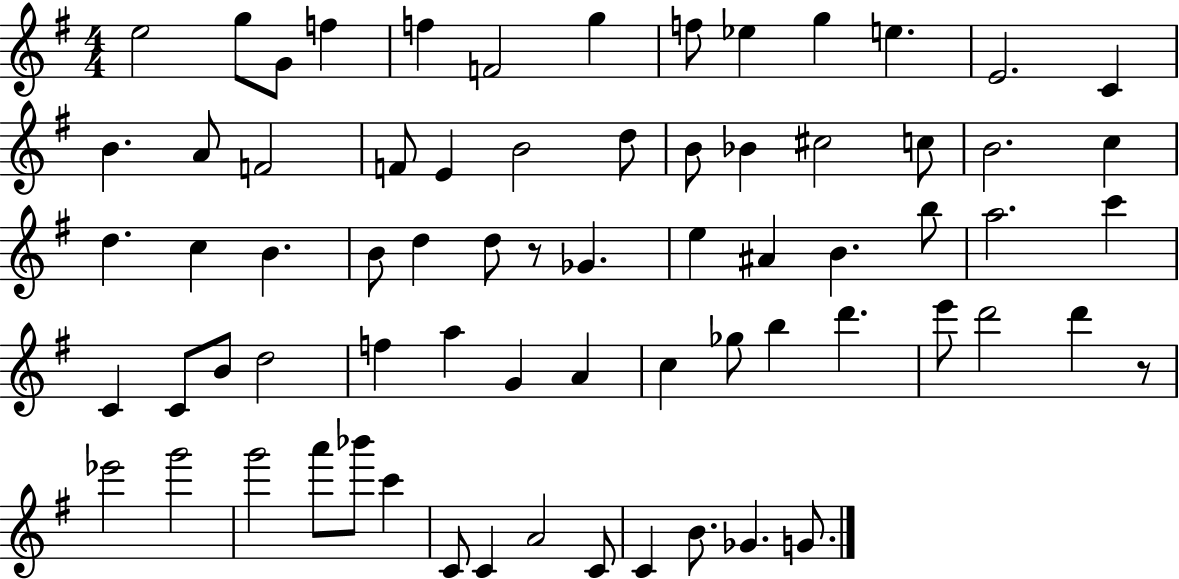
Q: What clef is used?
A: treble